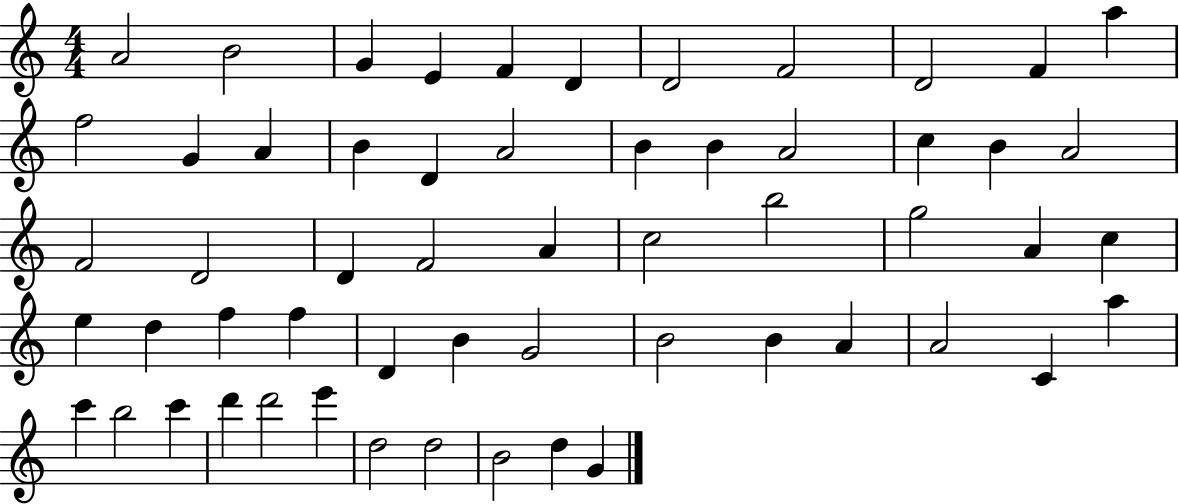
A4/h B4/h G4/q E4/q F4/q D4/q D4/h F4/h D4/h F4/q A5/q F5/h G4/q A4/q B4/q D4/q A4/h B4/q B4/q A4/h C5/q B4/q A4/h F4/h D4/h D4/q F4/h A4/q C5/h B5/h G5/h A4/q C5/q E5/q D5/q F5/q F5/q D4/q B4/q G4/h B4/h B4/q A4/q A4/h C4/q A5/q C6/q B5/h C6/q D6/q D6/h E6/q D5/h D5/h B4/h D5/q G4/q